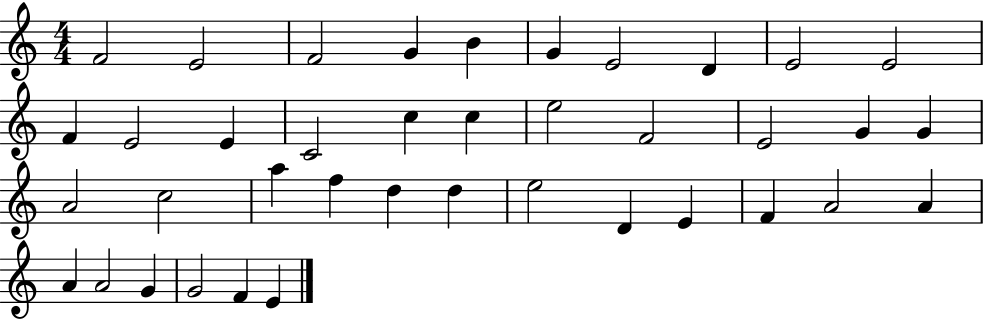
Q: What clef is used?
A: treble